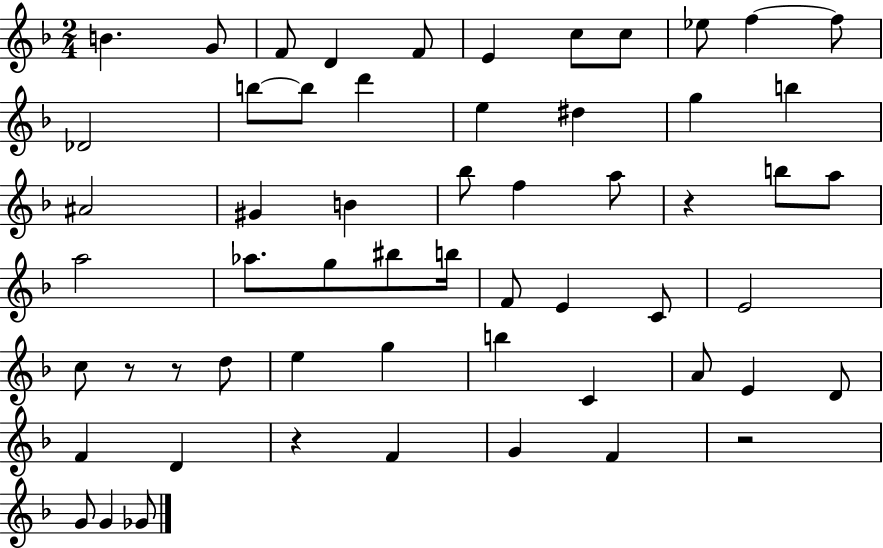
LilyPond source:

{
  \clef treble
  \numericTimeSignature
  \time 2/4
  \key f \major
  b'4. g'8 | f'8 d'4 f'8 | e'4 c''8 c''8 | ees''8 f''4~ f''8 | \break des'2 | b''8~ b''8 d'''4 | e''4 dis''4 | g''4 b''4 | \break ais'2 | gis'4 b'4 | bes''8 f''4 a''8 | r4 b''8 a''8 | \break a''2 | aes''8. g''8 bis''8 b''16 | f'8 e'4 c'8 | e'2 | \break c''8 r8 r8 d''8 | e''4 g''4 | b''4 c'4 | a'8 e'4 d'8 | \break f'4 d'4 | r4 f'4 | g'4 f'4 | r2 | \break g'8 g'4 ges'8 | \bar "|."
}